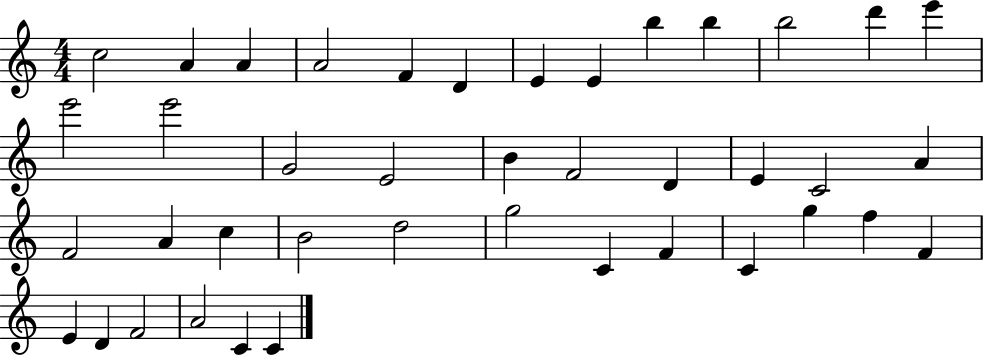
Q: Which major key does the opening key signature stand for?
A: C major